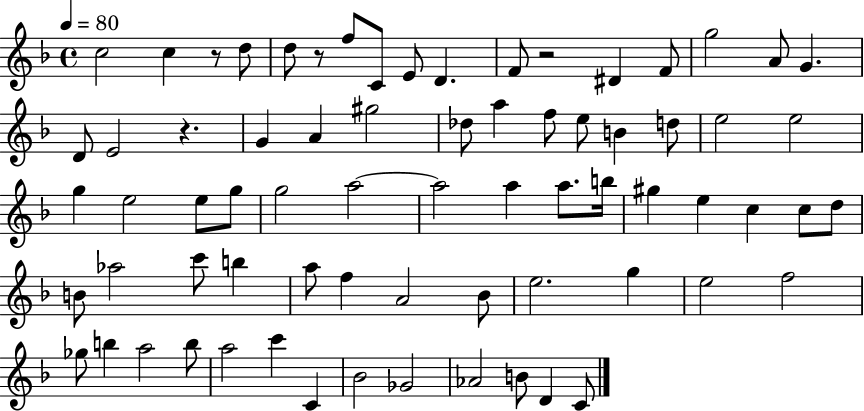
X:1
T:
M:C
L:1/8
Q:1/4=80
K:F
c4 c2 z d | d z f C E D3 | F z4 ^D2 F | g4 A G3 |
D E4 z3 | G2 A2 ^g4 | _d a2 f e =B2 =d | e4 e4 |
g2 e4 e g | g4 a4- | a4 a2 a3/2 =b/2 | ^g2 e2 c2 c d |
=B _a4 c' =b2 | a f2 A4 B | e6 g2 | e4 f4 |
_g =b2 a4 =b | a4 c'2 C2 | B4 _G4 | _A4 =B D2 C |]